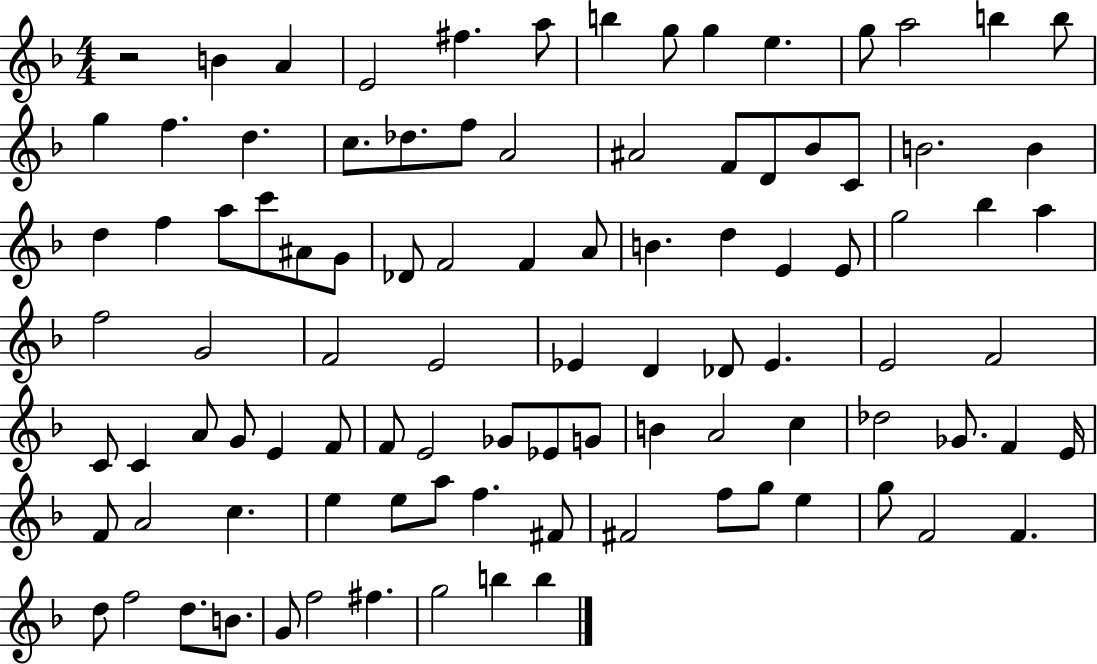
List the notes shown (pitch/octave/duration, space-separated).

R/h B4/q A4/q E4/h F#5/q. A5/e B5/q G5/e G5/q E5/q. G5/e A5/h B5/q B5/e G5/q F5/q. D5/q. C5/e. Db5/e. F5/e A4/h A#4/h F4/e D4/e Bb4/e C4/e B4/h. B4/q D5/q F5/q A5/e C6/e A#4/e G4/e Db4/e F4/h F4/q A4/e B4/q. D5/q E4/q E4/e G5/h Bb5/q A5/q F5/h G4/h F4/h E4/h Eb4/q D4/q Db4/e Eb4/q. E4/h F4/h C4/e C4/q A4/e G4/e E4/q F4/e F4/e E4/h Gb4/e Eb4/e G4/e B4/q A4/h C5/q Db5/h Gb4/e. F4/q E4/s F4/e A4/h C5/q. E5/q E5/e A5/e F5/q. F#4/e F#4/h F5/e G5/e E5/q G5/e F4/h F4/q. D5/e F5/h D5/e. B4/e. G4/e F5/h F#5/q. G5/h B5/q B5/q